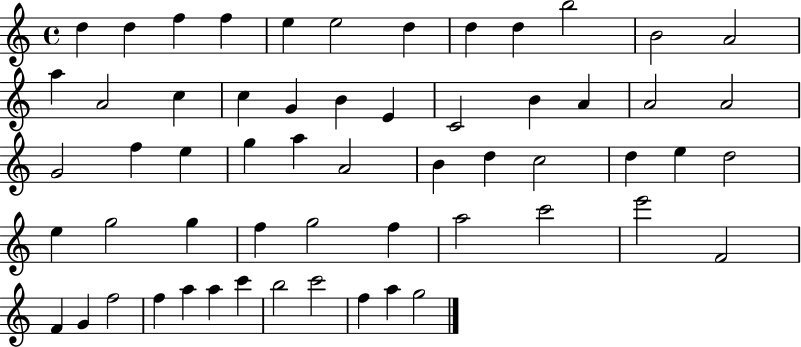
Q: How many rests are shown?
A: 0